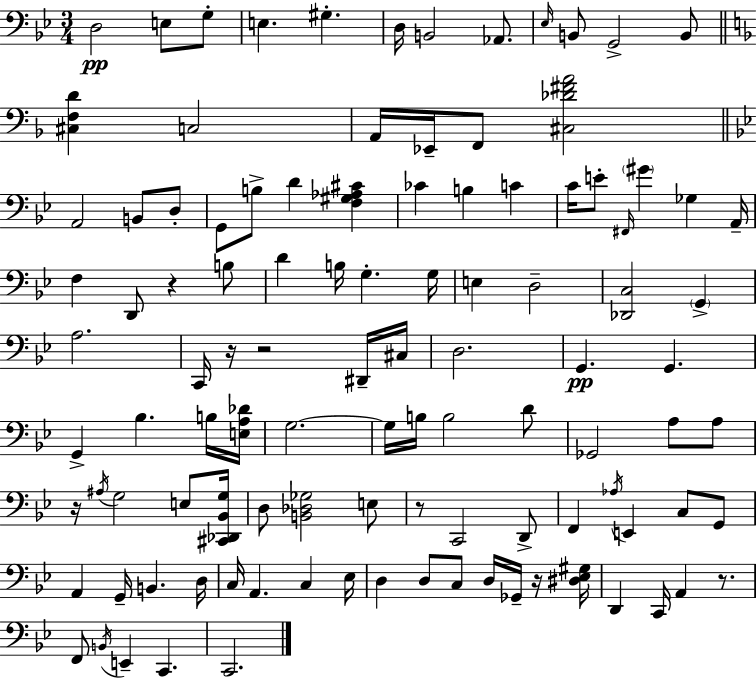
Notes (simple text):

D3/h E3/e G3/e E3/q. G#3/q. D3/s B2/h Ab2/e. {Eb3/s} B2/e G2/h B2/e [C#3,F3,D4]/q C3/h A2/s Eb2/s F2/e [C#3,Db4,F#4,A4]/h A2/h B2/e D3/e G2/e B3/e D4/q [F3,G#3,Ab3,C#4]/q Cb4/q B3/q C4/q C4/s E4/e {F#2/s} G#4/q Gb3/q A2/s F3/q D2/e R/q B3/e D4/q B3/s G3/q. G3/s E3/q D3/h [Db2,C3]/h G2/q A3/h. C2/s R/s R/h D#2/s C#3/s D3/h. G2/q. G2/q. G2/q Bb3/q. B3/s [E3,A3,Db4]/s G3/h. G3/s B3/s B3/h D4/e Gb2/h A3/e A3/e R/s {A#3/s} G3/h E3/e [C#2,Db2,Bb2,G3]/s D3/e [B2,Db3,Gb3]/h E3/e R/e C2/h D2/e F2/q {Ab3/s} E2/q C3/e G2/e A2/q G2/s B2/q. D3/s C3/s A2/q. C3/q Eb3/s D3/q D3/e C3/e D3/s Gb2/s R/s [D#3,Eb3,G#3]/s D2/q C2/s A2/q R/e. F2/e {B2/s} E2/q C2/q. C2/h.